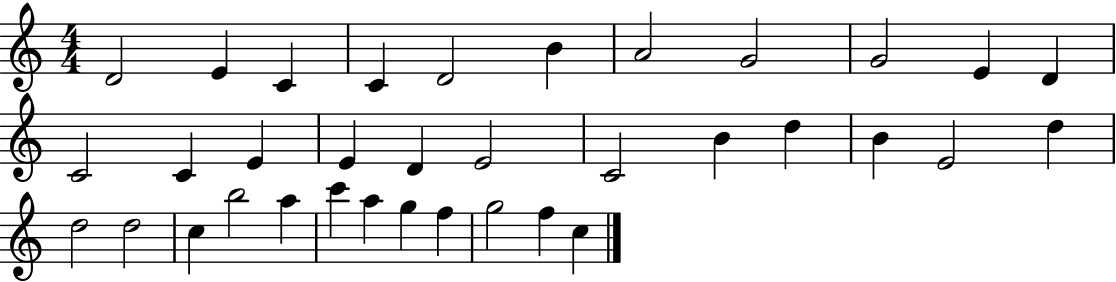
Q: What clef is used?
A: treble